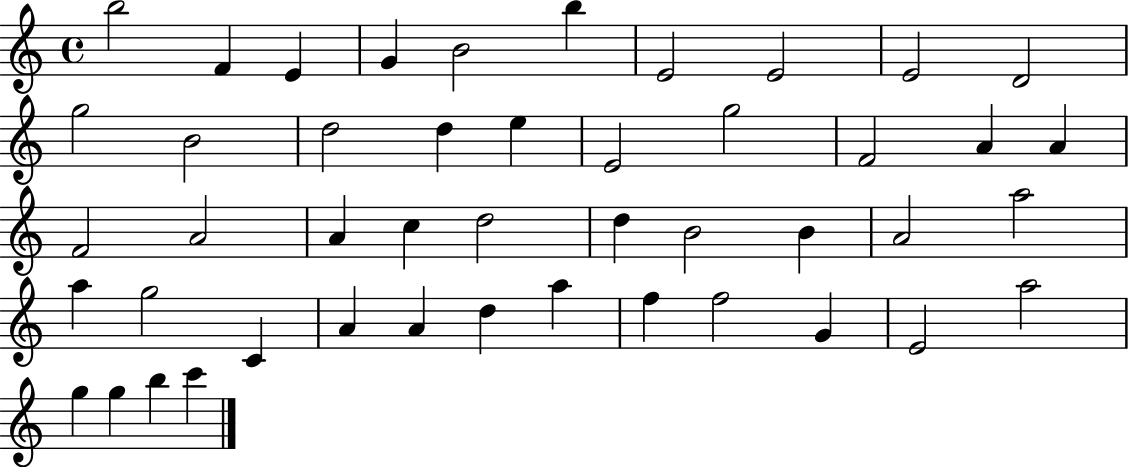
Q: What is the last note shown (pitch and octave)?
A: C6